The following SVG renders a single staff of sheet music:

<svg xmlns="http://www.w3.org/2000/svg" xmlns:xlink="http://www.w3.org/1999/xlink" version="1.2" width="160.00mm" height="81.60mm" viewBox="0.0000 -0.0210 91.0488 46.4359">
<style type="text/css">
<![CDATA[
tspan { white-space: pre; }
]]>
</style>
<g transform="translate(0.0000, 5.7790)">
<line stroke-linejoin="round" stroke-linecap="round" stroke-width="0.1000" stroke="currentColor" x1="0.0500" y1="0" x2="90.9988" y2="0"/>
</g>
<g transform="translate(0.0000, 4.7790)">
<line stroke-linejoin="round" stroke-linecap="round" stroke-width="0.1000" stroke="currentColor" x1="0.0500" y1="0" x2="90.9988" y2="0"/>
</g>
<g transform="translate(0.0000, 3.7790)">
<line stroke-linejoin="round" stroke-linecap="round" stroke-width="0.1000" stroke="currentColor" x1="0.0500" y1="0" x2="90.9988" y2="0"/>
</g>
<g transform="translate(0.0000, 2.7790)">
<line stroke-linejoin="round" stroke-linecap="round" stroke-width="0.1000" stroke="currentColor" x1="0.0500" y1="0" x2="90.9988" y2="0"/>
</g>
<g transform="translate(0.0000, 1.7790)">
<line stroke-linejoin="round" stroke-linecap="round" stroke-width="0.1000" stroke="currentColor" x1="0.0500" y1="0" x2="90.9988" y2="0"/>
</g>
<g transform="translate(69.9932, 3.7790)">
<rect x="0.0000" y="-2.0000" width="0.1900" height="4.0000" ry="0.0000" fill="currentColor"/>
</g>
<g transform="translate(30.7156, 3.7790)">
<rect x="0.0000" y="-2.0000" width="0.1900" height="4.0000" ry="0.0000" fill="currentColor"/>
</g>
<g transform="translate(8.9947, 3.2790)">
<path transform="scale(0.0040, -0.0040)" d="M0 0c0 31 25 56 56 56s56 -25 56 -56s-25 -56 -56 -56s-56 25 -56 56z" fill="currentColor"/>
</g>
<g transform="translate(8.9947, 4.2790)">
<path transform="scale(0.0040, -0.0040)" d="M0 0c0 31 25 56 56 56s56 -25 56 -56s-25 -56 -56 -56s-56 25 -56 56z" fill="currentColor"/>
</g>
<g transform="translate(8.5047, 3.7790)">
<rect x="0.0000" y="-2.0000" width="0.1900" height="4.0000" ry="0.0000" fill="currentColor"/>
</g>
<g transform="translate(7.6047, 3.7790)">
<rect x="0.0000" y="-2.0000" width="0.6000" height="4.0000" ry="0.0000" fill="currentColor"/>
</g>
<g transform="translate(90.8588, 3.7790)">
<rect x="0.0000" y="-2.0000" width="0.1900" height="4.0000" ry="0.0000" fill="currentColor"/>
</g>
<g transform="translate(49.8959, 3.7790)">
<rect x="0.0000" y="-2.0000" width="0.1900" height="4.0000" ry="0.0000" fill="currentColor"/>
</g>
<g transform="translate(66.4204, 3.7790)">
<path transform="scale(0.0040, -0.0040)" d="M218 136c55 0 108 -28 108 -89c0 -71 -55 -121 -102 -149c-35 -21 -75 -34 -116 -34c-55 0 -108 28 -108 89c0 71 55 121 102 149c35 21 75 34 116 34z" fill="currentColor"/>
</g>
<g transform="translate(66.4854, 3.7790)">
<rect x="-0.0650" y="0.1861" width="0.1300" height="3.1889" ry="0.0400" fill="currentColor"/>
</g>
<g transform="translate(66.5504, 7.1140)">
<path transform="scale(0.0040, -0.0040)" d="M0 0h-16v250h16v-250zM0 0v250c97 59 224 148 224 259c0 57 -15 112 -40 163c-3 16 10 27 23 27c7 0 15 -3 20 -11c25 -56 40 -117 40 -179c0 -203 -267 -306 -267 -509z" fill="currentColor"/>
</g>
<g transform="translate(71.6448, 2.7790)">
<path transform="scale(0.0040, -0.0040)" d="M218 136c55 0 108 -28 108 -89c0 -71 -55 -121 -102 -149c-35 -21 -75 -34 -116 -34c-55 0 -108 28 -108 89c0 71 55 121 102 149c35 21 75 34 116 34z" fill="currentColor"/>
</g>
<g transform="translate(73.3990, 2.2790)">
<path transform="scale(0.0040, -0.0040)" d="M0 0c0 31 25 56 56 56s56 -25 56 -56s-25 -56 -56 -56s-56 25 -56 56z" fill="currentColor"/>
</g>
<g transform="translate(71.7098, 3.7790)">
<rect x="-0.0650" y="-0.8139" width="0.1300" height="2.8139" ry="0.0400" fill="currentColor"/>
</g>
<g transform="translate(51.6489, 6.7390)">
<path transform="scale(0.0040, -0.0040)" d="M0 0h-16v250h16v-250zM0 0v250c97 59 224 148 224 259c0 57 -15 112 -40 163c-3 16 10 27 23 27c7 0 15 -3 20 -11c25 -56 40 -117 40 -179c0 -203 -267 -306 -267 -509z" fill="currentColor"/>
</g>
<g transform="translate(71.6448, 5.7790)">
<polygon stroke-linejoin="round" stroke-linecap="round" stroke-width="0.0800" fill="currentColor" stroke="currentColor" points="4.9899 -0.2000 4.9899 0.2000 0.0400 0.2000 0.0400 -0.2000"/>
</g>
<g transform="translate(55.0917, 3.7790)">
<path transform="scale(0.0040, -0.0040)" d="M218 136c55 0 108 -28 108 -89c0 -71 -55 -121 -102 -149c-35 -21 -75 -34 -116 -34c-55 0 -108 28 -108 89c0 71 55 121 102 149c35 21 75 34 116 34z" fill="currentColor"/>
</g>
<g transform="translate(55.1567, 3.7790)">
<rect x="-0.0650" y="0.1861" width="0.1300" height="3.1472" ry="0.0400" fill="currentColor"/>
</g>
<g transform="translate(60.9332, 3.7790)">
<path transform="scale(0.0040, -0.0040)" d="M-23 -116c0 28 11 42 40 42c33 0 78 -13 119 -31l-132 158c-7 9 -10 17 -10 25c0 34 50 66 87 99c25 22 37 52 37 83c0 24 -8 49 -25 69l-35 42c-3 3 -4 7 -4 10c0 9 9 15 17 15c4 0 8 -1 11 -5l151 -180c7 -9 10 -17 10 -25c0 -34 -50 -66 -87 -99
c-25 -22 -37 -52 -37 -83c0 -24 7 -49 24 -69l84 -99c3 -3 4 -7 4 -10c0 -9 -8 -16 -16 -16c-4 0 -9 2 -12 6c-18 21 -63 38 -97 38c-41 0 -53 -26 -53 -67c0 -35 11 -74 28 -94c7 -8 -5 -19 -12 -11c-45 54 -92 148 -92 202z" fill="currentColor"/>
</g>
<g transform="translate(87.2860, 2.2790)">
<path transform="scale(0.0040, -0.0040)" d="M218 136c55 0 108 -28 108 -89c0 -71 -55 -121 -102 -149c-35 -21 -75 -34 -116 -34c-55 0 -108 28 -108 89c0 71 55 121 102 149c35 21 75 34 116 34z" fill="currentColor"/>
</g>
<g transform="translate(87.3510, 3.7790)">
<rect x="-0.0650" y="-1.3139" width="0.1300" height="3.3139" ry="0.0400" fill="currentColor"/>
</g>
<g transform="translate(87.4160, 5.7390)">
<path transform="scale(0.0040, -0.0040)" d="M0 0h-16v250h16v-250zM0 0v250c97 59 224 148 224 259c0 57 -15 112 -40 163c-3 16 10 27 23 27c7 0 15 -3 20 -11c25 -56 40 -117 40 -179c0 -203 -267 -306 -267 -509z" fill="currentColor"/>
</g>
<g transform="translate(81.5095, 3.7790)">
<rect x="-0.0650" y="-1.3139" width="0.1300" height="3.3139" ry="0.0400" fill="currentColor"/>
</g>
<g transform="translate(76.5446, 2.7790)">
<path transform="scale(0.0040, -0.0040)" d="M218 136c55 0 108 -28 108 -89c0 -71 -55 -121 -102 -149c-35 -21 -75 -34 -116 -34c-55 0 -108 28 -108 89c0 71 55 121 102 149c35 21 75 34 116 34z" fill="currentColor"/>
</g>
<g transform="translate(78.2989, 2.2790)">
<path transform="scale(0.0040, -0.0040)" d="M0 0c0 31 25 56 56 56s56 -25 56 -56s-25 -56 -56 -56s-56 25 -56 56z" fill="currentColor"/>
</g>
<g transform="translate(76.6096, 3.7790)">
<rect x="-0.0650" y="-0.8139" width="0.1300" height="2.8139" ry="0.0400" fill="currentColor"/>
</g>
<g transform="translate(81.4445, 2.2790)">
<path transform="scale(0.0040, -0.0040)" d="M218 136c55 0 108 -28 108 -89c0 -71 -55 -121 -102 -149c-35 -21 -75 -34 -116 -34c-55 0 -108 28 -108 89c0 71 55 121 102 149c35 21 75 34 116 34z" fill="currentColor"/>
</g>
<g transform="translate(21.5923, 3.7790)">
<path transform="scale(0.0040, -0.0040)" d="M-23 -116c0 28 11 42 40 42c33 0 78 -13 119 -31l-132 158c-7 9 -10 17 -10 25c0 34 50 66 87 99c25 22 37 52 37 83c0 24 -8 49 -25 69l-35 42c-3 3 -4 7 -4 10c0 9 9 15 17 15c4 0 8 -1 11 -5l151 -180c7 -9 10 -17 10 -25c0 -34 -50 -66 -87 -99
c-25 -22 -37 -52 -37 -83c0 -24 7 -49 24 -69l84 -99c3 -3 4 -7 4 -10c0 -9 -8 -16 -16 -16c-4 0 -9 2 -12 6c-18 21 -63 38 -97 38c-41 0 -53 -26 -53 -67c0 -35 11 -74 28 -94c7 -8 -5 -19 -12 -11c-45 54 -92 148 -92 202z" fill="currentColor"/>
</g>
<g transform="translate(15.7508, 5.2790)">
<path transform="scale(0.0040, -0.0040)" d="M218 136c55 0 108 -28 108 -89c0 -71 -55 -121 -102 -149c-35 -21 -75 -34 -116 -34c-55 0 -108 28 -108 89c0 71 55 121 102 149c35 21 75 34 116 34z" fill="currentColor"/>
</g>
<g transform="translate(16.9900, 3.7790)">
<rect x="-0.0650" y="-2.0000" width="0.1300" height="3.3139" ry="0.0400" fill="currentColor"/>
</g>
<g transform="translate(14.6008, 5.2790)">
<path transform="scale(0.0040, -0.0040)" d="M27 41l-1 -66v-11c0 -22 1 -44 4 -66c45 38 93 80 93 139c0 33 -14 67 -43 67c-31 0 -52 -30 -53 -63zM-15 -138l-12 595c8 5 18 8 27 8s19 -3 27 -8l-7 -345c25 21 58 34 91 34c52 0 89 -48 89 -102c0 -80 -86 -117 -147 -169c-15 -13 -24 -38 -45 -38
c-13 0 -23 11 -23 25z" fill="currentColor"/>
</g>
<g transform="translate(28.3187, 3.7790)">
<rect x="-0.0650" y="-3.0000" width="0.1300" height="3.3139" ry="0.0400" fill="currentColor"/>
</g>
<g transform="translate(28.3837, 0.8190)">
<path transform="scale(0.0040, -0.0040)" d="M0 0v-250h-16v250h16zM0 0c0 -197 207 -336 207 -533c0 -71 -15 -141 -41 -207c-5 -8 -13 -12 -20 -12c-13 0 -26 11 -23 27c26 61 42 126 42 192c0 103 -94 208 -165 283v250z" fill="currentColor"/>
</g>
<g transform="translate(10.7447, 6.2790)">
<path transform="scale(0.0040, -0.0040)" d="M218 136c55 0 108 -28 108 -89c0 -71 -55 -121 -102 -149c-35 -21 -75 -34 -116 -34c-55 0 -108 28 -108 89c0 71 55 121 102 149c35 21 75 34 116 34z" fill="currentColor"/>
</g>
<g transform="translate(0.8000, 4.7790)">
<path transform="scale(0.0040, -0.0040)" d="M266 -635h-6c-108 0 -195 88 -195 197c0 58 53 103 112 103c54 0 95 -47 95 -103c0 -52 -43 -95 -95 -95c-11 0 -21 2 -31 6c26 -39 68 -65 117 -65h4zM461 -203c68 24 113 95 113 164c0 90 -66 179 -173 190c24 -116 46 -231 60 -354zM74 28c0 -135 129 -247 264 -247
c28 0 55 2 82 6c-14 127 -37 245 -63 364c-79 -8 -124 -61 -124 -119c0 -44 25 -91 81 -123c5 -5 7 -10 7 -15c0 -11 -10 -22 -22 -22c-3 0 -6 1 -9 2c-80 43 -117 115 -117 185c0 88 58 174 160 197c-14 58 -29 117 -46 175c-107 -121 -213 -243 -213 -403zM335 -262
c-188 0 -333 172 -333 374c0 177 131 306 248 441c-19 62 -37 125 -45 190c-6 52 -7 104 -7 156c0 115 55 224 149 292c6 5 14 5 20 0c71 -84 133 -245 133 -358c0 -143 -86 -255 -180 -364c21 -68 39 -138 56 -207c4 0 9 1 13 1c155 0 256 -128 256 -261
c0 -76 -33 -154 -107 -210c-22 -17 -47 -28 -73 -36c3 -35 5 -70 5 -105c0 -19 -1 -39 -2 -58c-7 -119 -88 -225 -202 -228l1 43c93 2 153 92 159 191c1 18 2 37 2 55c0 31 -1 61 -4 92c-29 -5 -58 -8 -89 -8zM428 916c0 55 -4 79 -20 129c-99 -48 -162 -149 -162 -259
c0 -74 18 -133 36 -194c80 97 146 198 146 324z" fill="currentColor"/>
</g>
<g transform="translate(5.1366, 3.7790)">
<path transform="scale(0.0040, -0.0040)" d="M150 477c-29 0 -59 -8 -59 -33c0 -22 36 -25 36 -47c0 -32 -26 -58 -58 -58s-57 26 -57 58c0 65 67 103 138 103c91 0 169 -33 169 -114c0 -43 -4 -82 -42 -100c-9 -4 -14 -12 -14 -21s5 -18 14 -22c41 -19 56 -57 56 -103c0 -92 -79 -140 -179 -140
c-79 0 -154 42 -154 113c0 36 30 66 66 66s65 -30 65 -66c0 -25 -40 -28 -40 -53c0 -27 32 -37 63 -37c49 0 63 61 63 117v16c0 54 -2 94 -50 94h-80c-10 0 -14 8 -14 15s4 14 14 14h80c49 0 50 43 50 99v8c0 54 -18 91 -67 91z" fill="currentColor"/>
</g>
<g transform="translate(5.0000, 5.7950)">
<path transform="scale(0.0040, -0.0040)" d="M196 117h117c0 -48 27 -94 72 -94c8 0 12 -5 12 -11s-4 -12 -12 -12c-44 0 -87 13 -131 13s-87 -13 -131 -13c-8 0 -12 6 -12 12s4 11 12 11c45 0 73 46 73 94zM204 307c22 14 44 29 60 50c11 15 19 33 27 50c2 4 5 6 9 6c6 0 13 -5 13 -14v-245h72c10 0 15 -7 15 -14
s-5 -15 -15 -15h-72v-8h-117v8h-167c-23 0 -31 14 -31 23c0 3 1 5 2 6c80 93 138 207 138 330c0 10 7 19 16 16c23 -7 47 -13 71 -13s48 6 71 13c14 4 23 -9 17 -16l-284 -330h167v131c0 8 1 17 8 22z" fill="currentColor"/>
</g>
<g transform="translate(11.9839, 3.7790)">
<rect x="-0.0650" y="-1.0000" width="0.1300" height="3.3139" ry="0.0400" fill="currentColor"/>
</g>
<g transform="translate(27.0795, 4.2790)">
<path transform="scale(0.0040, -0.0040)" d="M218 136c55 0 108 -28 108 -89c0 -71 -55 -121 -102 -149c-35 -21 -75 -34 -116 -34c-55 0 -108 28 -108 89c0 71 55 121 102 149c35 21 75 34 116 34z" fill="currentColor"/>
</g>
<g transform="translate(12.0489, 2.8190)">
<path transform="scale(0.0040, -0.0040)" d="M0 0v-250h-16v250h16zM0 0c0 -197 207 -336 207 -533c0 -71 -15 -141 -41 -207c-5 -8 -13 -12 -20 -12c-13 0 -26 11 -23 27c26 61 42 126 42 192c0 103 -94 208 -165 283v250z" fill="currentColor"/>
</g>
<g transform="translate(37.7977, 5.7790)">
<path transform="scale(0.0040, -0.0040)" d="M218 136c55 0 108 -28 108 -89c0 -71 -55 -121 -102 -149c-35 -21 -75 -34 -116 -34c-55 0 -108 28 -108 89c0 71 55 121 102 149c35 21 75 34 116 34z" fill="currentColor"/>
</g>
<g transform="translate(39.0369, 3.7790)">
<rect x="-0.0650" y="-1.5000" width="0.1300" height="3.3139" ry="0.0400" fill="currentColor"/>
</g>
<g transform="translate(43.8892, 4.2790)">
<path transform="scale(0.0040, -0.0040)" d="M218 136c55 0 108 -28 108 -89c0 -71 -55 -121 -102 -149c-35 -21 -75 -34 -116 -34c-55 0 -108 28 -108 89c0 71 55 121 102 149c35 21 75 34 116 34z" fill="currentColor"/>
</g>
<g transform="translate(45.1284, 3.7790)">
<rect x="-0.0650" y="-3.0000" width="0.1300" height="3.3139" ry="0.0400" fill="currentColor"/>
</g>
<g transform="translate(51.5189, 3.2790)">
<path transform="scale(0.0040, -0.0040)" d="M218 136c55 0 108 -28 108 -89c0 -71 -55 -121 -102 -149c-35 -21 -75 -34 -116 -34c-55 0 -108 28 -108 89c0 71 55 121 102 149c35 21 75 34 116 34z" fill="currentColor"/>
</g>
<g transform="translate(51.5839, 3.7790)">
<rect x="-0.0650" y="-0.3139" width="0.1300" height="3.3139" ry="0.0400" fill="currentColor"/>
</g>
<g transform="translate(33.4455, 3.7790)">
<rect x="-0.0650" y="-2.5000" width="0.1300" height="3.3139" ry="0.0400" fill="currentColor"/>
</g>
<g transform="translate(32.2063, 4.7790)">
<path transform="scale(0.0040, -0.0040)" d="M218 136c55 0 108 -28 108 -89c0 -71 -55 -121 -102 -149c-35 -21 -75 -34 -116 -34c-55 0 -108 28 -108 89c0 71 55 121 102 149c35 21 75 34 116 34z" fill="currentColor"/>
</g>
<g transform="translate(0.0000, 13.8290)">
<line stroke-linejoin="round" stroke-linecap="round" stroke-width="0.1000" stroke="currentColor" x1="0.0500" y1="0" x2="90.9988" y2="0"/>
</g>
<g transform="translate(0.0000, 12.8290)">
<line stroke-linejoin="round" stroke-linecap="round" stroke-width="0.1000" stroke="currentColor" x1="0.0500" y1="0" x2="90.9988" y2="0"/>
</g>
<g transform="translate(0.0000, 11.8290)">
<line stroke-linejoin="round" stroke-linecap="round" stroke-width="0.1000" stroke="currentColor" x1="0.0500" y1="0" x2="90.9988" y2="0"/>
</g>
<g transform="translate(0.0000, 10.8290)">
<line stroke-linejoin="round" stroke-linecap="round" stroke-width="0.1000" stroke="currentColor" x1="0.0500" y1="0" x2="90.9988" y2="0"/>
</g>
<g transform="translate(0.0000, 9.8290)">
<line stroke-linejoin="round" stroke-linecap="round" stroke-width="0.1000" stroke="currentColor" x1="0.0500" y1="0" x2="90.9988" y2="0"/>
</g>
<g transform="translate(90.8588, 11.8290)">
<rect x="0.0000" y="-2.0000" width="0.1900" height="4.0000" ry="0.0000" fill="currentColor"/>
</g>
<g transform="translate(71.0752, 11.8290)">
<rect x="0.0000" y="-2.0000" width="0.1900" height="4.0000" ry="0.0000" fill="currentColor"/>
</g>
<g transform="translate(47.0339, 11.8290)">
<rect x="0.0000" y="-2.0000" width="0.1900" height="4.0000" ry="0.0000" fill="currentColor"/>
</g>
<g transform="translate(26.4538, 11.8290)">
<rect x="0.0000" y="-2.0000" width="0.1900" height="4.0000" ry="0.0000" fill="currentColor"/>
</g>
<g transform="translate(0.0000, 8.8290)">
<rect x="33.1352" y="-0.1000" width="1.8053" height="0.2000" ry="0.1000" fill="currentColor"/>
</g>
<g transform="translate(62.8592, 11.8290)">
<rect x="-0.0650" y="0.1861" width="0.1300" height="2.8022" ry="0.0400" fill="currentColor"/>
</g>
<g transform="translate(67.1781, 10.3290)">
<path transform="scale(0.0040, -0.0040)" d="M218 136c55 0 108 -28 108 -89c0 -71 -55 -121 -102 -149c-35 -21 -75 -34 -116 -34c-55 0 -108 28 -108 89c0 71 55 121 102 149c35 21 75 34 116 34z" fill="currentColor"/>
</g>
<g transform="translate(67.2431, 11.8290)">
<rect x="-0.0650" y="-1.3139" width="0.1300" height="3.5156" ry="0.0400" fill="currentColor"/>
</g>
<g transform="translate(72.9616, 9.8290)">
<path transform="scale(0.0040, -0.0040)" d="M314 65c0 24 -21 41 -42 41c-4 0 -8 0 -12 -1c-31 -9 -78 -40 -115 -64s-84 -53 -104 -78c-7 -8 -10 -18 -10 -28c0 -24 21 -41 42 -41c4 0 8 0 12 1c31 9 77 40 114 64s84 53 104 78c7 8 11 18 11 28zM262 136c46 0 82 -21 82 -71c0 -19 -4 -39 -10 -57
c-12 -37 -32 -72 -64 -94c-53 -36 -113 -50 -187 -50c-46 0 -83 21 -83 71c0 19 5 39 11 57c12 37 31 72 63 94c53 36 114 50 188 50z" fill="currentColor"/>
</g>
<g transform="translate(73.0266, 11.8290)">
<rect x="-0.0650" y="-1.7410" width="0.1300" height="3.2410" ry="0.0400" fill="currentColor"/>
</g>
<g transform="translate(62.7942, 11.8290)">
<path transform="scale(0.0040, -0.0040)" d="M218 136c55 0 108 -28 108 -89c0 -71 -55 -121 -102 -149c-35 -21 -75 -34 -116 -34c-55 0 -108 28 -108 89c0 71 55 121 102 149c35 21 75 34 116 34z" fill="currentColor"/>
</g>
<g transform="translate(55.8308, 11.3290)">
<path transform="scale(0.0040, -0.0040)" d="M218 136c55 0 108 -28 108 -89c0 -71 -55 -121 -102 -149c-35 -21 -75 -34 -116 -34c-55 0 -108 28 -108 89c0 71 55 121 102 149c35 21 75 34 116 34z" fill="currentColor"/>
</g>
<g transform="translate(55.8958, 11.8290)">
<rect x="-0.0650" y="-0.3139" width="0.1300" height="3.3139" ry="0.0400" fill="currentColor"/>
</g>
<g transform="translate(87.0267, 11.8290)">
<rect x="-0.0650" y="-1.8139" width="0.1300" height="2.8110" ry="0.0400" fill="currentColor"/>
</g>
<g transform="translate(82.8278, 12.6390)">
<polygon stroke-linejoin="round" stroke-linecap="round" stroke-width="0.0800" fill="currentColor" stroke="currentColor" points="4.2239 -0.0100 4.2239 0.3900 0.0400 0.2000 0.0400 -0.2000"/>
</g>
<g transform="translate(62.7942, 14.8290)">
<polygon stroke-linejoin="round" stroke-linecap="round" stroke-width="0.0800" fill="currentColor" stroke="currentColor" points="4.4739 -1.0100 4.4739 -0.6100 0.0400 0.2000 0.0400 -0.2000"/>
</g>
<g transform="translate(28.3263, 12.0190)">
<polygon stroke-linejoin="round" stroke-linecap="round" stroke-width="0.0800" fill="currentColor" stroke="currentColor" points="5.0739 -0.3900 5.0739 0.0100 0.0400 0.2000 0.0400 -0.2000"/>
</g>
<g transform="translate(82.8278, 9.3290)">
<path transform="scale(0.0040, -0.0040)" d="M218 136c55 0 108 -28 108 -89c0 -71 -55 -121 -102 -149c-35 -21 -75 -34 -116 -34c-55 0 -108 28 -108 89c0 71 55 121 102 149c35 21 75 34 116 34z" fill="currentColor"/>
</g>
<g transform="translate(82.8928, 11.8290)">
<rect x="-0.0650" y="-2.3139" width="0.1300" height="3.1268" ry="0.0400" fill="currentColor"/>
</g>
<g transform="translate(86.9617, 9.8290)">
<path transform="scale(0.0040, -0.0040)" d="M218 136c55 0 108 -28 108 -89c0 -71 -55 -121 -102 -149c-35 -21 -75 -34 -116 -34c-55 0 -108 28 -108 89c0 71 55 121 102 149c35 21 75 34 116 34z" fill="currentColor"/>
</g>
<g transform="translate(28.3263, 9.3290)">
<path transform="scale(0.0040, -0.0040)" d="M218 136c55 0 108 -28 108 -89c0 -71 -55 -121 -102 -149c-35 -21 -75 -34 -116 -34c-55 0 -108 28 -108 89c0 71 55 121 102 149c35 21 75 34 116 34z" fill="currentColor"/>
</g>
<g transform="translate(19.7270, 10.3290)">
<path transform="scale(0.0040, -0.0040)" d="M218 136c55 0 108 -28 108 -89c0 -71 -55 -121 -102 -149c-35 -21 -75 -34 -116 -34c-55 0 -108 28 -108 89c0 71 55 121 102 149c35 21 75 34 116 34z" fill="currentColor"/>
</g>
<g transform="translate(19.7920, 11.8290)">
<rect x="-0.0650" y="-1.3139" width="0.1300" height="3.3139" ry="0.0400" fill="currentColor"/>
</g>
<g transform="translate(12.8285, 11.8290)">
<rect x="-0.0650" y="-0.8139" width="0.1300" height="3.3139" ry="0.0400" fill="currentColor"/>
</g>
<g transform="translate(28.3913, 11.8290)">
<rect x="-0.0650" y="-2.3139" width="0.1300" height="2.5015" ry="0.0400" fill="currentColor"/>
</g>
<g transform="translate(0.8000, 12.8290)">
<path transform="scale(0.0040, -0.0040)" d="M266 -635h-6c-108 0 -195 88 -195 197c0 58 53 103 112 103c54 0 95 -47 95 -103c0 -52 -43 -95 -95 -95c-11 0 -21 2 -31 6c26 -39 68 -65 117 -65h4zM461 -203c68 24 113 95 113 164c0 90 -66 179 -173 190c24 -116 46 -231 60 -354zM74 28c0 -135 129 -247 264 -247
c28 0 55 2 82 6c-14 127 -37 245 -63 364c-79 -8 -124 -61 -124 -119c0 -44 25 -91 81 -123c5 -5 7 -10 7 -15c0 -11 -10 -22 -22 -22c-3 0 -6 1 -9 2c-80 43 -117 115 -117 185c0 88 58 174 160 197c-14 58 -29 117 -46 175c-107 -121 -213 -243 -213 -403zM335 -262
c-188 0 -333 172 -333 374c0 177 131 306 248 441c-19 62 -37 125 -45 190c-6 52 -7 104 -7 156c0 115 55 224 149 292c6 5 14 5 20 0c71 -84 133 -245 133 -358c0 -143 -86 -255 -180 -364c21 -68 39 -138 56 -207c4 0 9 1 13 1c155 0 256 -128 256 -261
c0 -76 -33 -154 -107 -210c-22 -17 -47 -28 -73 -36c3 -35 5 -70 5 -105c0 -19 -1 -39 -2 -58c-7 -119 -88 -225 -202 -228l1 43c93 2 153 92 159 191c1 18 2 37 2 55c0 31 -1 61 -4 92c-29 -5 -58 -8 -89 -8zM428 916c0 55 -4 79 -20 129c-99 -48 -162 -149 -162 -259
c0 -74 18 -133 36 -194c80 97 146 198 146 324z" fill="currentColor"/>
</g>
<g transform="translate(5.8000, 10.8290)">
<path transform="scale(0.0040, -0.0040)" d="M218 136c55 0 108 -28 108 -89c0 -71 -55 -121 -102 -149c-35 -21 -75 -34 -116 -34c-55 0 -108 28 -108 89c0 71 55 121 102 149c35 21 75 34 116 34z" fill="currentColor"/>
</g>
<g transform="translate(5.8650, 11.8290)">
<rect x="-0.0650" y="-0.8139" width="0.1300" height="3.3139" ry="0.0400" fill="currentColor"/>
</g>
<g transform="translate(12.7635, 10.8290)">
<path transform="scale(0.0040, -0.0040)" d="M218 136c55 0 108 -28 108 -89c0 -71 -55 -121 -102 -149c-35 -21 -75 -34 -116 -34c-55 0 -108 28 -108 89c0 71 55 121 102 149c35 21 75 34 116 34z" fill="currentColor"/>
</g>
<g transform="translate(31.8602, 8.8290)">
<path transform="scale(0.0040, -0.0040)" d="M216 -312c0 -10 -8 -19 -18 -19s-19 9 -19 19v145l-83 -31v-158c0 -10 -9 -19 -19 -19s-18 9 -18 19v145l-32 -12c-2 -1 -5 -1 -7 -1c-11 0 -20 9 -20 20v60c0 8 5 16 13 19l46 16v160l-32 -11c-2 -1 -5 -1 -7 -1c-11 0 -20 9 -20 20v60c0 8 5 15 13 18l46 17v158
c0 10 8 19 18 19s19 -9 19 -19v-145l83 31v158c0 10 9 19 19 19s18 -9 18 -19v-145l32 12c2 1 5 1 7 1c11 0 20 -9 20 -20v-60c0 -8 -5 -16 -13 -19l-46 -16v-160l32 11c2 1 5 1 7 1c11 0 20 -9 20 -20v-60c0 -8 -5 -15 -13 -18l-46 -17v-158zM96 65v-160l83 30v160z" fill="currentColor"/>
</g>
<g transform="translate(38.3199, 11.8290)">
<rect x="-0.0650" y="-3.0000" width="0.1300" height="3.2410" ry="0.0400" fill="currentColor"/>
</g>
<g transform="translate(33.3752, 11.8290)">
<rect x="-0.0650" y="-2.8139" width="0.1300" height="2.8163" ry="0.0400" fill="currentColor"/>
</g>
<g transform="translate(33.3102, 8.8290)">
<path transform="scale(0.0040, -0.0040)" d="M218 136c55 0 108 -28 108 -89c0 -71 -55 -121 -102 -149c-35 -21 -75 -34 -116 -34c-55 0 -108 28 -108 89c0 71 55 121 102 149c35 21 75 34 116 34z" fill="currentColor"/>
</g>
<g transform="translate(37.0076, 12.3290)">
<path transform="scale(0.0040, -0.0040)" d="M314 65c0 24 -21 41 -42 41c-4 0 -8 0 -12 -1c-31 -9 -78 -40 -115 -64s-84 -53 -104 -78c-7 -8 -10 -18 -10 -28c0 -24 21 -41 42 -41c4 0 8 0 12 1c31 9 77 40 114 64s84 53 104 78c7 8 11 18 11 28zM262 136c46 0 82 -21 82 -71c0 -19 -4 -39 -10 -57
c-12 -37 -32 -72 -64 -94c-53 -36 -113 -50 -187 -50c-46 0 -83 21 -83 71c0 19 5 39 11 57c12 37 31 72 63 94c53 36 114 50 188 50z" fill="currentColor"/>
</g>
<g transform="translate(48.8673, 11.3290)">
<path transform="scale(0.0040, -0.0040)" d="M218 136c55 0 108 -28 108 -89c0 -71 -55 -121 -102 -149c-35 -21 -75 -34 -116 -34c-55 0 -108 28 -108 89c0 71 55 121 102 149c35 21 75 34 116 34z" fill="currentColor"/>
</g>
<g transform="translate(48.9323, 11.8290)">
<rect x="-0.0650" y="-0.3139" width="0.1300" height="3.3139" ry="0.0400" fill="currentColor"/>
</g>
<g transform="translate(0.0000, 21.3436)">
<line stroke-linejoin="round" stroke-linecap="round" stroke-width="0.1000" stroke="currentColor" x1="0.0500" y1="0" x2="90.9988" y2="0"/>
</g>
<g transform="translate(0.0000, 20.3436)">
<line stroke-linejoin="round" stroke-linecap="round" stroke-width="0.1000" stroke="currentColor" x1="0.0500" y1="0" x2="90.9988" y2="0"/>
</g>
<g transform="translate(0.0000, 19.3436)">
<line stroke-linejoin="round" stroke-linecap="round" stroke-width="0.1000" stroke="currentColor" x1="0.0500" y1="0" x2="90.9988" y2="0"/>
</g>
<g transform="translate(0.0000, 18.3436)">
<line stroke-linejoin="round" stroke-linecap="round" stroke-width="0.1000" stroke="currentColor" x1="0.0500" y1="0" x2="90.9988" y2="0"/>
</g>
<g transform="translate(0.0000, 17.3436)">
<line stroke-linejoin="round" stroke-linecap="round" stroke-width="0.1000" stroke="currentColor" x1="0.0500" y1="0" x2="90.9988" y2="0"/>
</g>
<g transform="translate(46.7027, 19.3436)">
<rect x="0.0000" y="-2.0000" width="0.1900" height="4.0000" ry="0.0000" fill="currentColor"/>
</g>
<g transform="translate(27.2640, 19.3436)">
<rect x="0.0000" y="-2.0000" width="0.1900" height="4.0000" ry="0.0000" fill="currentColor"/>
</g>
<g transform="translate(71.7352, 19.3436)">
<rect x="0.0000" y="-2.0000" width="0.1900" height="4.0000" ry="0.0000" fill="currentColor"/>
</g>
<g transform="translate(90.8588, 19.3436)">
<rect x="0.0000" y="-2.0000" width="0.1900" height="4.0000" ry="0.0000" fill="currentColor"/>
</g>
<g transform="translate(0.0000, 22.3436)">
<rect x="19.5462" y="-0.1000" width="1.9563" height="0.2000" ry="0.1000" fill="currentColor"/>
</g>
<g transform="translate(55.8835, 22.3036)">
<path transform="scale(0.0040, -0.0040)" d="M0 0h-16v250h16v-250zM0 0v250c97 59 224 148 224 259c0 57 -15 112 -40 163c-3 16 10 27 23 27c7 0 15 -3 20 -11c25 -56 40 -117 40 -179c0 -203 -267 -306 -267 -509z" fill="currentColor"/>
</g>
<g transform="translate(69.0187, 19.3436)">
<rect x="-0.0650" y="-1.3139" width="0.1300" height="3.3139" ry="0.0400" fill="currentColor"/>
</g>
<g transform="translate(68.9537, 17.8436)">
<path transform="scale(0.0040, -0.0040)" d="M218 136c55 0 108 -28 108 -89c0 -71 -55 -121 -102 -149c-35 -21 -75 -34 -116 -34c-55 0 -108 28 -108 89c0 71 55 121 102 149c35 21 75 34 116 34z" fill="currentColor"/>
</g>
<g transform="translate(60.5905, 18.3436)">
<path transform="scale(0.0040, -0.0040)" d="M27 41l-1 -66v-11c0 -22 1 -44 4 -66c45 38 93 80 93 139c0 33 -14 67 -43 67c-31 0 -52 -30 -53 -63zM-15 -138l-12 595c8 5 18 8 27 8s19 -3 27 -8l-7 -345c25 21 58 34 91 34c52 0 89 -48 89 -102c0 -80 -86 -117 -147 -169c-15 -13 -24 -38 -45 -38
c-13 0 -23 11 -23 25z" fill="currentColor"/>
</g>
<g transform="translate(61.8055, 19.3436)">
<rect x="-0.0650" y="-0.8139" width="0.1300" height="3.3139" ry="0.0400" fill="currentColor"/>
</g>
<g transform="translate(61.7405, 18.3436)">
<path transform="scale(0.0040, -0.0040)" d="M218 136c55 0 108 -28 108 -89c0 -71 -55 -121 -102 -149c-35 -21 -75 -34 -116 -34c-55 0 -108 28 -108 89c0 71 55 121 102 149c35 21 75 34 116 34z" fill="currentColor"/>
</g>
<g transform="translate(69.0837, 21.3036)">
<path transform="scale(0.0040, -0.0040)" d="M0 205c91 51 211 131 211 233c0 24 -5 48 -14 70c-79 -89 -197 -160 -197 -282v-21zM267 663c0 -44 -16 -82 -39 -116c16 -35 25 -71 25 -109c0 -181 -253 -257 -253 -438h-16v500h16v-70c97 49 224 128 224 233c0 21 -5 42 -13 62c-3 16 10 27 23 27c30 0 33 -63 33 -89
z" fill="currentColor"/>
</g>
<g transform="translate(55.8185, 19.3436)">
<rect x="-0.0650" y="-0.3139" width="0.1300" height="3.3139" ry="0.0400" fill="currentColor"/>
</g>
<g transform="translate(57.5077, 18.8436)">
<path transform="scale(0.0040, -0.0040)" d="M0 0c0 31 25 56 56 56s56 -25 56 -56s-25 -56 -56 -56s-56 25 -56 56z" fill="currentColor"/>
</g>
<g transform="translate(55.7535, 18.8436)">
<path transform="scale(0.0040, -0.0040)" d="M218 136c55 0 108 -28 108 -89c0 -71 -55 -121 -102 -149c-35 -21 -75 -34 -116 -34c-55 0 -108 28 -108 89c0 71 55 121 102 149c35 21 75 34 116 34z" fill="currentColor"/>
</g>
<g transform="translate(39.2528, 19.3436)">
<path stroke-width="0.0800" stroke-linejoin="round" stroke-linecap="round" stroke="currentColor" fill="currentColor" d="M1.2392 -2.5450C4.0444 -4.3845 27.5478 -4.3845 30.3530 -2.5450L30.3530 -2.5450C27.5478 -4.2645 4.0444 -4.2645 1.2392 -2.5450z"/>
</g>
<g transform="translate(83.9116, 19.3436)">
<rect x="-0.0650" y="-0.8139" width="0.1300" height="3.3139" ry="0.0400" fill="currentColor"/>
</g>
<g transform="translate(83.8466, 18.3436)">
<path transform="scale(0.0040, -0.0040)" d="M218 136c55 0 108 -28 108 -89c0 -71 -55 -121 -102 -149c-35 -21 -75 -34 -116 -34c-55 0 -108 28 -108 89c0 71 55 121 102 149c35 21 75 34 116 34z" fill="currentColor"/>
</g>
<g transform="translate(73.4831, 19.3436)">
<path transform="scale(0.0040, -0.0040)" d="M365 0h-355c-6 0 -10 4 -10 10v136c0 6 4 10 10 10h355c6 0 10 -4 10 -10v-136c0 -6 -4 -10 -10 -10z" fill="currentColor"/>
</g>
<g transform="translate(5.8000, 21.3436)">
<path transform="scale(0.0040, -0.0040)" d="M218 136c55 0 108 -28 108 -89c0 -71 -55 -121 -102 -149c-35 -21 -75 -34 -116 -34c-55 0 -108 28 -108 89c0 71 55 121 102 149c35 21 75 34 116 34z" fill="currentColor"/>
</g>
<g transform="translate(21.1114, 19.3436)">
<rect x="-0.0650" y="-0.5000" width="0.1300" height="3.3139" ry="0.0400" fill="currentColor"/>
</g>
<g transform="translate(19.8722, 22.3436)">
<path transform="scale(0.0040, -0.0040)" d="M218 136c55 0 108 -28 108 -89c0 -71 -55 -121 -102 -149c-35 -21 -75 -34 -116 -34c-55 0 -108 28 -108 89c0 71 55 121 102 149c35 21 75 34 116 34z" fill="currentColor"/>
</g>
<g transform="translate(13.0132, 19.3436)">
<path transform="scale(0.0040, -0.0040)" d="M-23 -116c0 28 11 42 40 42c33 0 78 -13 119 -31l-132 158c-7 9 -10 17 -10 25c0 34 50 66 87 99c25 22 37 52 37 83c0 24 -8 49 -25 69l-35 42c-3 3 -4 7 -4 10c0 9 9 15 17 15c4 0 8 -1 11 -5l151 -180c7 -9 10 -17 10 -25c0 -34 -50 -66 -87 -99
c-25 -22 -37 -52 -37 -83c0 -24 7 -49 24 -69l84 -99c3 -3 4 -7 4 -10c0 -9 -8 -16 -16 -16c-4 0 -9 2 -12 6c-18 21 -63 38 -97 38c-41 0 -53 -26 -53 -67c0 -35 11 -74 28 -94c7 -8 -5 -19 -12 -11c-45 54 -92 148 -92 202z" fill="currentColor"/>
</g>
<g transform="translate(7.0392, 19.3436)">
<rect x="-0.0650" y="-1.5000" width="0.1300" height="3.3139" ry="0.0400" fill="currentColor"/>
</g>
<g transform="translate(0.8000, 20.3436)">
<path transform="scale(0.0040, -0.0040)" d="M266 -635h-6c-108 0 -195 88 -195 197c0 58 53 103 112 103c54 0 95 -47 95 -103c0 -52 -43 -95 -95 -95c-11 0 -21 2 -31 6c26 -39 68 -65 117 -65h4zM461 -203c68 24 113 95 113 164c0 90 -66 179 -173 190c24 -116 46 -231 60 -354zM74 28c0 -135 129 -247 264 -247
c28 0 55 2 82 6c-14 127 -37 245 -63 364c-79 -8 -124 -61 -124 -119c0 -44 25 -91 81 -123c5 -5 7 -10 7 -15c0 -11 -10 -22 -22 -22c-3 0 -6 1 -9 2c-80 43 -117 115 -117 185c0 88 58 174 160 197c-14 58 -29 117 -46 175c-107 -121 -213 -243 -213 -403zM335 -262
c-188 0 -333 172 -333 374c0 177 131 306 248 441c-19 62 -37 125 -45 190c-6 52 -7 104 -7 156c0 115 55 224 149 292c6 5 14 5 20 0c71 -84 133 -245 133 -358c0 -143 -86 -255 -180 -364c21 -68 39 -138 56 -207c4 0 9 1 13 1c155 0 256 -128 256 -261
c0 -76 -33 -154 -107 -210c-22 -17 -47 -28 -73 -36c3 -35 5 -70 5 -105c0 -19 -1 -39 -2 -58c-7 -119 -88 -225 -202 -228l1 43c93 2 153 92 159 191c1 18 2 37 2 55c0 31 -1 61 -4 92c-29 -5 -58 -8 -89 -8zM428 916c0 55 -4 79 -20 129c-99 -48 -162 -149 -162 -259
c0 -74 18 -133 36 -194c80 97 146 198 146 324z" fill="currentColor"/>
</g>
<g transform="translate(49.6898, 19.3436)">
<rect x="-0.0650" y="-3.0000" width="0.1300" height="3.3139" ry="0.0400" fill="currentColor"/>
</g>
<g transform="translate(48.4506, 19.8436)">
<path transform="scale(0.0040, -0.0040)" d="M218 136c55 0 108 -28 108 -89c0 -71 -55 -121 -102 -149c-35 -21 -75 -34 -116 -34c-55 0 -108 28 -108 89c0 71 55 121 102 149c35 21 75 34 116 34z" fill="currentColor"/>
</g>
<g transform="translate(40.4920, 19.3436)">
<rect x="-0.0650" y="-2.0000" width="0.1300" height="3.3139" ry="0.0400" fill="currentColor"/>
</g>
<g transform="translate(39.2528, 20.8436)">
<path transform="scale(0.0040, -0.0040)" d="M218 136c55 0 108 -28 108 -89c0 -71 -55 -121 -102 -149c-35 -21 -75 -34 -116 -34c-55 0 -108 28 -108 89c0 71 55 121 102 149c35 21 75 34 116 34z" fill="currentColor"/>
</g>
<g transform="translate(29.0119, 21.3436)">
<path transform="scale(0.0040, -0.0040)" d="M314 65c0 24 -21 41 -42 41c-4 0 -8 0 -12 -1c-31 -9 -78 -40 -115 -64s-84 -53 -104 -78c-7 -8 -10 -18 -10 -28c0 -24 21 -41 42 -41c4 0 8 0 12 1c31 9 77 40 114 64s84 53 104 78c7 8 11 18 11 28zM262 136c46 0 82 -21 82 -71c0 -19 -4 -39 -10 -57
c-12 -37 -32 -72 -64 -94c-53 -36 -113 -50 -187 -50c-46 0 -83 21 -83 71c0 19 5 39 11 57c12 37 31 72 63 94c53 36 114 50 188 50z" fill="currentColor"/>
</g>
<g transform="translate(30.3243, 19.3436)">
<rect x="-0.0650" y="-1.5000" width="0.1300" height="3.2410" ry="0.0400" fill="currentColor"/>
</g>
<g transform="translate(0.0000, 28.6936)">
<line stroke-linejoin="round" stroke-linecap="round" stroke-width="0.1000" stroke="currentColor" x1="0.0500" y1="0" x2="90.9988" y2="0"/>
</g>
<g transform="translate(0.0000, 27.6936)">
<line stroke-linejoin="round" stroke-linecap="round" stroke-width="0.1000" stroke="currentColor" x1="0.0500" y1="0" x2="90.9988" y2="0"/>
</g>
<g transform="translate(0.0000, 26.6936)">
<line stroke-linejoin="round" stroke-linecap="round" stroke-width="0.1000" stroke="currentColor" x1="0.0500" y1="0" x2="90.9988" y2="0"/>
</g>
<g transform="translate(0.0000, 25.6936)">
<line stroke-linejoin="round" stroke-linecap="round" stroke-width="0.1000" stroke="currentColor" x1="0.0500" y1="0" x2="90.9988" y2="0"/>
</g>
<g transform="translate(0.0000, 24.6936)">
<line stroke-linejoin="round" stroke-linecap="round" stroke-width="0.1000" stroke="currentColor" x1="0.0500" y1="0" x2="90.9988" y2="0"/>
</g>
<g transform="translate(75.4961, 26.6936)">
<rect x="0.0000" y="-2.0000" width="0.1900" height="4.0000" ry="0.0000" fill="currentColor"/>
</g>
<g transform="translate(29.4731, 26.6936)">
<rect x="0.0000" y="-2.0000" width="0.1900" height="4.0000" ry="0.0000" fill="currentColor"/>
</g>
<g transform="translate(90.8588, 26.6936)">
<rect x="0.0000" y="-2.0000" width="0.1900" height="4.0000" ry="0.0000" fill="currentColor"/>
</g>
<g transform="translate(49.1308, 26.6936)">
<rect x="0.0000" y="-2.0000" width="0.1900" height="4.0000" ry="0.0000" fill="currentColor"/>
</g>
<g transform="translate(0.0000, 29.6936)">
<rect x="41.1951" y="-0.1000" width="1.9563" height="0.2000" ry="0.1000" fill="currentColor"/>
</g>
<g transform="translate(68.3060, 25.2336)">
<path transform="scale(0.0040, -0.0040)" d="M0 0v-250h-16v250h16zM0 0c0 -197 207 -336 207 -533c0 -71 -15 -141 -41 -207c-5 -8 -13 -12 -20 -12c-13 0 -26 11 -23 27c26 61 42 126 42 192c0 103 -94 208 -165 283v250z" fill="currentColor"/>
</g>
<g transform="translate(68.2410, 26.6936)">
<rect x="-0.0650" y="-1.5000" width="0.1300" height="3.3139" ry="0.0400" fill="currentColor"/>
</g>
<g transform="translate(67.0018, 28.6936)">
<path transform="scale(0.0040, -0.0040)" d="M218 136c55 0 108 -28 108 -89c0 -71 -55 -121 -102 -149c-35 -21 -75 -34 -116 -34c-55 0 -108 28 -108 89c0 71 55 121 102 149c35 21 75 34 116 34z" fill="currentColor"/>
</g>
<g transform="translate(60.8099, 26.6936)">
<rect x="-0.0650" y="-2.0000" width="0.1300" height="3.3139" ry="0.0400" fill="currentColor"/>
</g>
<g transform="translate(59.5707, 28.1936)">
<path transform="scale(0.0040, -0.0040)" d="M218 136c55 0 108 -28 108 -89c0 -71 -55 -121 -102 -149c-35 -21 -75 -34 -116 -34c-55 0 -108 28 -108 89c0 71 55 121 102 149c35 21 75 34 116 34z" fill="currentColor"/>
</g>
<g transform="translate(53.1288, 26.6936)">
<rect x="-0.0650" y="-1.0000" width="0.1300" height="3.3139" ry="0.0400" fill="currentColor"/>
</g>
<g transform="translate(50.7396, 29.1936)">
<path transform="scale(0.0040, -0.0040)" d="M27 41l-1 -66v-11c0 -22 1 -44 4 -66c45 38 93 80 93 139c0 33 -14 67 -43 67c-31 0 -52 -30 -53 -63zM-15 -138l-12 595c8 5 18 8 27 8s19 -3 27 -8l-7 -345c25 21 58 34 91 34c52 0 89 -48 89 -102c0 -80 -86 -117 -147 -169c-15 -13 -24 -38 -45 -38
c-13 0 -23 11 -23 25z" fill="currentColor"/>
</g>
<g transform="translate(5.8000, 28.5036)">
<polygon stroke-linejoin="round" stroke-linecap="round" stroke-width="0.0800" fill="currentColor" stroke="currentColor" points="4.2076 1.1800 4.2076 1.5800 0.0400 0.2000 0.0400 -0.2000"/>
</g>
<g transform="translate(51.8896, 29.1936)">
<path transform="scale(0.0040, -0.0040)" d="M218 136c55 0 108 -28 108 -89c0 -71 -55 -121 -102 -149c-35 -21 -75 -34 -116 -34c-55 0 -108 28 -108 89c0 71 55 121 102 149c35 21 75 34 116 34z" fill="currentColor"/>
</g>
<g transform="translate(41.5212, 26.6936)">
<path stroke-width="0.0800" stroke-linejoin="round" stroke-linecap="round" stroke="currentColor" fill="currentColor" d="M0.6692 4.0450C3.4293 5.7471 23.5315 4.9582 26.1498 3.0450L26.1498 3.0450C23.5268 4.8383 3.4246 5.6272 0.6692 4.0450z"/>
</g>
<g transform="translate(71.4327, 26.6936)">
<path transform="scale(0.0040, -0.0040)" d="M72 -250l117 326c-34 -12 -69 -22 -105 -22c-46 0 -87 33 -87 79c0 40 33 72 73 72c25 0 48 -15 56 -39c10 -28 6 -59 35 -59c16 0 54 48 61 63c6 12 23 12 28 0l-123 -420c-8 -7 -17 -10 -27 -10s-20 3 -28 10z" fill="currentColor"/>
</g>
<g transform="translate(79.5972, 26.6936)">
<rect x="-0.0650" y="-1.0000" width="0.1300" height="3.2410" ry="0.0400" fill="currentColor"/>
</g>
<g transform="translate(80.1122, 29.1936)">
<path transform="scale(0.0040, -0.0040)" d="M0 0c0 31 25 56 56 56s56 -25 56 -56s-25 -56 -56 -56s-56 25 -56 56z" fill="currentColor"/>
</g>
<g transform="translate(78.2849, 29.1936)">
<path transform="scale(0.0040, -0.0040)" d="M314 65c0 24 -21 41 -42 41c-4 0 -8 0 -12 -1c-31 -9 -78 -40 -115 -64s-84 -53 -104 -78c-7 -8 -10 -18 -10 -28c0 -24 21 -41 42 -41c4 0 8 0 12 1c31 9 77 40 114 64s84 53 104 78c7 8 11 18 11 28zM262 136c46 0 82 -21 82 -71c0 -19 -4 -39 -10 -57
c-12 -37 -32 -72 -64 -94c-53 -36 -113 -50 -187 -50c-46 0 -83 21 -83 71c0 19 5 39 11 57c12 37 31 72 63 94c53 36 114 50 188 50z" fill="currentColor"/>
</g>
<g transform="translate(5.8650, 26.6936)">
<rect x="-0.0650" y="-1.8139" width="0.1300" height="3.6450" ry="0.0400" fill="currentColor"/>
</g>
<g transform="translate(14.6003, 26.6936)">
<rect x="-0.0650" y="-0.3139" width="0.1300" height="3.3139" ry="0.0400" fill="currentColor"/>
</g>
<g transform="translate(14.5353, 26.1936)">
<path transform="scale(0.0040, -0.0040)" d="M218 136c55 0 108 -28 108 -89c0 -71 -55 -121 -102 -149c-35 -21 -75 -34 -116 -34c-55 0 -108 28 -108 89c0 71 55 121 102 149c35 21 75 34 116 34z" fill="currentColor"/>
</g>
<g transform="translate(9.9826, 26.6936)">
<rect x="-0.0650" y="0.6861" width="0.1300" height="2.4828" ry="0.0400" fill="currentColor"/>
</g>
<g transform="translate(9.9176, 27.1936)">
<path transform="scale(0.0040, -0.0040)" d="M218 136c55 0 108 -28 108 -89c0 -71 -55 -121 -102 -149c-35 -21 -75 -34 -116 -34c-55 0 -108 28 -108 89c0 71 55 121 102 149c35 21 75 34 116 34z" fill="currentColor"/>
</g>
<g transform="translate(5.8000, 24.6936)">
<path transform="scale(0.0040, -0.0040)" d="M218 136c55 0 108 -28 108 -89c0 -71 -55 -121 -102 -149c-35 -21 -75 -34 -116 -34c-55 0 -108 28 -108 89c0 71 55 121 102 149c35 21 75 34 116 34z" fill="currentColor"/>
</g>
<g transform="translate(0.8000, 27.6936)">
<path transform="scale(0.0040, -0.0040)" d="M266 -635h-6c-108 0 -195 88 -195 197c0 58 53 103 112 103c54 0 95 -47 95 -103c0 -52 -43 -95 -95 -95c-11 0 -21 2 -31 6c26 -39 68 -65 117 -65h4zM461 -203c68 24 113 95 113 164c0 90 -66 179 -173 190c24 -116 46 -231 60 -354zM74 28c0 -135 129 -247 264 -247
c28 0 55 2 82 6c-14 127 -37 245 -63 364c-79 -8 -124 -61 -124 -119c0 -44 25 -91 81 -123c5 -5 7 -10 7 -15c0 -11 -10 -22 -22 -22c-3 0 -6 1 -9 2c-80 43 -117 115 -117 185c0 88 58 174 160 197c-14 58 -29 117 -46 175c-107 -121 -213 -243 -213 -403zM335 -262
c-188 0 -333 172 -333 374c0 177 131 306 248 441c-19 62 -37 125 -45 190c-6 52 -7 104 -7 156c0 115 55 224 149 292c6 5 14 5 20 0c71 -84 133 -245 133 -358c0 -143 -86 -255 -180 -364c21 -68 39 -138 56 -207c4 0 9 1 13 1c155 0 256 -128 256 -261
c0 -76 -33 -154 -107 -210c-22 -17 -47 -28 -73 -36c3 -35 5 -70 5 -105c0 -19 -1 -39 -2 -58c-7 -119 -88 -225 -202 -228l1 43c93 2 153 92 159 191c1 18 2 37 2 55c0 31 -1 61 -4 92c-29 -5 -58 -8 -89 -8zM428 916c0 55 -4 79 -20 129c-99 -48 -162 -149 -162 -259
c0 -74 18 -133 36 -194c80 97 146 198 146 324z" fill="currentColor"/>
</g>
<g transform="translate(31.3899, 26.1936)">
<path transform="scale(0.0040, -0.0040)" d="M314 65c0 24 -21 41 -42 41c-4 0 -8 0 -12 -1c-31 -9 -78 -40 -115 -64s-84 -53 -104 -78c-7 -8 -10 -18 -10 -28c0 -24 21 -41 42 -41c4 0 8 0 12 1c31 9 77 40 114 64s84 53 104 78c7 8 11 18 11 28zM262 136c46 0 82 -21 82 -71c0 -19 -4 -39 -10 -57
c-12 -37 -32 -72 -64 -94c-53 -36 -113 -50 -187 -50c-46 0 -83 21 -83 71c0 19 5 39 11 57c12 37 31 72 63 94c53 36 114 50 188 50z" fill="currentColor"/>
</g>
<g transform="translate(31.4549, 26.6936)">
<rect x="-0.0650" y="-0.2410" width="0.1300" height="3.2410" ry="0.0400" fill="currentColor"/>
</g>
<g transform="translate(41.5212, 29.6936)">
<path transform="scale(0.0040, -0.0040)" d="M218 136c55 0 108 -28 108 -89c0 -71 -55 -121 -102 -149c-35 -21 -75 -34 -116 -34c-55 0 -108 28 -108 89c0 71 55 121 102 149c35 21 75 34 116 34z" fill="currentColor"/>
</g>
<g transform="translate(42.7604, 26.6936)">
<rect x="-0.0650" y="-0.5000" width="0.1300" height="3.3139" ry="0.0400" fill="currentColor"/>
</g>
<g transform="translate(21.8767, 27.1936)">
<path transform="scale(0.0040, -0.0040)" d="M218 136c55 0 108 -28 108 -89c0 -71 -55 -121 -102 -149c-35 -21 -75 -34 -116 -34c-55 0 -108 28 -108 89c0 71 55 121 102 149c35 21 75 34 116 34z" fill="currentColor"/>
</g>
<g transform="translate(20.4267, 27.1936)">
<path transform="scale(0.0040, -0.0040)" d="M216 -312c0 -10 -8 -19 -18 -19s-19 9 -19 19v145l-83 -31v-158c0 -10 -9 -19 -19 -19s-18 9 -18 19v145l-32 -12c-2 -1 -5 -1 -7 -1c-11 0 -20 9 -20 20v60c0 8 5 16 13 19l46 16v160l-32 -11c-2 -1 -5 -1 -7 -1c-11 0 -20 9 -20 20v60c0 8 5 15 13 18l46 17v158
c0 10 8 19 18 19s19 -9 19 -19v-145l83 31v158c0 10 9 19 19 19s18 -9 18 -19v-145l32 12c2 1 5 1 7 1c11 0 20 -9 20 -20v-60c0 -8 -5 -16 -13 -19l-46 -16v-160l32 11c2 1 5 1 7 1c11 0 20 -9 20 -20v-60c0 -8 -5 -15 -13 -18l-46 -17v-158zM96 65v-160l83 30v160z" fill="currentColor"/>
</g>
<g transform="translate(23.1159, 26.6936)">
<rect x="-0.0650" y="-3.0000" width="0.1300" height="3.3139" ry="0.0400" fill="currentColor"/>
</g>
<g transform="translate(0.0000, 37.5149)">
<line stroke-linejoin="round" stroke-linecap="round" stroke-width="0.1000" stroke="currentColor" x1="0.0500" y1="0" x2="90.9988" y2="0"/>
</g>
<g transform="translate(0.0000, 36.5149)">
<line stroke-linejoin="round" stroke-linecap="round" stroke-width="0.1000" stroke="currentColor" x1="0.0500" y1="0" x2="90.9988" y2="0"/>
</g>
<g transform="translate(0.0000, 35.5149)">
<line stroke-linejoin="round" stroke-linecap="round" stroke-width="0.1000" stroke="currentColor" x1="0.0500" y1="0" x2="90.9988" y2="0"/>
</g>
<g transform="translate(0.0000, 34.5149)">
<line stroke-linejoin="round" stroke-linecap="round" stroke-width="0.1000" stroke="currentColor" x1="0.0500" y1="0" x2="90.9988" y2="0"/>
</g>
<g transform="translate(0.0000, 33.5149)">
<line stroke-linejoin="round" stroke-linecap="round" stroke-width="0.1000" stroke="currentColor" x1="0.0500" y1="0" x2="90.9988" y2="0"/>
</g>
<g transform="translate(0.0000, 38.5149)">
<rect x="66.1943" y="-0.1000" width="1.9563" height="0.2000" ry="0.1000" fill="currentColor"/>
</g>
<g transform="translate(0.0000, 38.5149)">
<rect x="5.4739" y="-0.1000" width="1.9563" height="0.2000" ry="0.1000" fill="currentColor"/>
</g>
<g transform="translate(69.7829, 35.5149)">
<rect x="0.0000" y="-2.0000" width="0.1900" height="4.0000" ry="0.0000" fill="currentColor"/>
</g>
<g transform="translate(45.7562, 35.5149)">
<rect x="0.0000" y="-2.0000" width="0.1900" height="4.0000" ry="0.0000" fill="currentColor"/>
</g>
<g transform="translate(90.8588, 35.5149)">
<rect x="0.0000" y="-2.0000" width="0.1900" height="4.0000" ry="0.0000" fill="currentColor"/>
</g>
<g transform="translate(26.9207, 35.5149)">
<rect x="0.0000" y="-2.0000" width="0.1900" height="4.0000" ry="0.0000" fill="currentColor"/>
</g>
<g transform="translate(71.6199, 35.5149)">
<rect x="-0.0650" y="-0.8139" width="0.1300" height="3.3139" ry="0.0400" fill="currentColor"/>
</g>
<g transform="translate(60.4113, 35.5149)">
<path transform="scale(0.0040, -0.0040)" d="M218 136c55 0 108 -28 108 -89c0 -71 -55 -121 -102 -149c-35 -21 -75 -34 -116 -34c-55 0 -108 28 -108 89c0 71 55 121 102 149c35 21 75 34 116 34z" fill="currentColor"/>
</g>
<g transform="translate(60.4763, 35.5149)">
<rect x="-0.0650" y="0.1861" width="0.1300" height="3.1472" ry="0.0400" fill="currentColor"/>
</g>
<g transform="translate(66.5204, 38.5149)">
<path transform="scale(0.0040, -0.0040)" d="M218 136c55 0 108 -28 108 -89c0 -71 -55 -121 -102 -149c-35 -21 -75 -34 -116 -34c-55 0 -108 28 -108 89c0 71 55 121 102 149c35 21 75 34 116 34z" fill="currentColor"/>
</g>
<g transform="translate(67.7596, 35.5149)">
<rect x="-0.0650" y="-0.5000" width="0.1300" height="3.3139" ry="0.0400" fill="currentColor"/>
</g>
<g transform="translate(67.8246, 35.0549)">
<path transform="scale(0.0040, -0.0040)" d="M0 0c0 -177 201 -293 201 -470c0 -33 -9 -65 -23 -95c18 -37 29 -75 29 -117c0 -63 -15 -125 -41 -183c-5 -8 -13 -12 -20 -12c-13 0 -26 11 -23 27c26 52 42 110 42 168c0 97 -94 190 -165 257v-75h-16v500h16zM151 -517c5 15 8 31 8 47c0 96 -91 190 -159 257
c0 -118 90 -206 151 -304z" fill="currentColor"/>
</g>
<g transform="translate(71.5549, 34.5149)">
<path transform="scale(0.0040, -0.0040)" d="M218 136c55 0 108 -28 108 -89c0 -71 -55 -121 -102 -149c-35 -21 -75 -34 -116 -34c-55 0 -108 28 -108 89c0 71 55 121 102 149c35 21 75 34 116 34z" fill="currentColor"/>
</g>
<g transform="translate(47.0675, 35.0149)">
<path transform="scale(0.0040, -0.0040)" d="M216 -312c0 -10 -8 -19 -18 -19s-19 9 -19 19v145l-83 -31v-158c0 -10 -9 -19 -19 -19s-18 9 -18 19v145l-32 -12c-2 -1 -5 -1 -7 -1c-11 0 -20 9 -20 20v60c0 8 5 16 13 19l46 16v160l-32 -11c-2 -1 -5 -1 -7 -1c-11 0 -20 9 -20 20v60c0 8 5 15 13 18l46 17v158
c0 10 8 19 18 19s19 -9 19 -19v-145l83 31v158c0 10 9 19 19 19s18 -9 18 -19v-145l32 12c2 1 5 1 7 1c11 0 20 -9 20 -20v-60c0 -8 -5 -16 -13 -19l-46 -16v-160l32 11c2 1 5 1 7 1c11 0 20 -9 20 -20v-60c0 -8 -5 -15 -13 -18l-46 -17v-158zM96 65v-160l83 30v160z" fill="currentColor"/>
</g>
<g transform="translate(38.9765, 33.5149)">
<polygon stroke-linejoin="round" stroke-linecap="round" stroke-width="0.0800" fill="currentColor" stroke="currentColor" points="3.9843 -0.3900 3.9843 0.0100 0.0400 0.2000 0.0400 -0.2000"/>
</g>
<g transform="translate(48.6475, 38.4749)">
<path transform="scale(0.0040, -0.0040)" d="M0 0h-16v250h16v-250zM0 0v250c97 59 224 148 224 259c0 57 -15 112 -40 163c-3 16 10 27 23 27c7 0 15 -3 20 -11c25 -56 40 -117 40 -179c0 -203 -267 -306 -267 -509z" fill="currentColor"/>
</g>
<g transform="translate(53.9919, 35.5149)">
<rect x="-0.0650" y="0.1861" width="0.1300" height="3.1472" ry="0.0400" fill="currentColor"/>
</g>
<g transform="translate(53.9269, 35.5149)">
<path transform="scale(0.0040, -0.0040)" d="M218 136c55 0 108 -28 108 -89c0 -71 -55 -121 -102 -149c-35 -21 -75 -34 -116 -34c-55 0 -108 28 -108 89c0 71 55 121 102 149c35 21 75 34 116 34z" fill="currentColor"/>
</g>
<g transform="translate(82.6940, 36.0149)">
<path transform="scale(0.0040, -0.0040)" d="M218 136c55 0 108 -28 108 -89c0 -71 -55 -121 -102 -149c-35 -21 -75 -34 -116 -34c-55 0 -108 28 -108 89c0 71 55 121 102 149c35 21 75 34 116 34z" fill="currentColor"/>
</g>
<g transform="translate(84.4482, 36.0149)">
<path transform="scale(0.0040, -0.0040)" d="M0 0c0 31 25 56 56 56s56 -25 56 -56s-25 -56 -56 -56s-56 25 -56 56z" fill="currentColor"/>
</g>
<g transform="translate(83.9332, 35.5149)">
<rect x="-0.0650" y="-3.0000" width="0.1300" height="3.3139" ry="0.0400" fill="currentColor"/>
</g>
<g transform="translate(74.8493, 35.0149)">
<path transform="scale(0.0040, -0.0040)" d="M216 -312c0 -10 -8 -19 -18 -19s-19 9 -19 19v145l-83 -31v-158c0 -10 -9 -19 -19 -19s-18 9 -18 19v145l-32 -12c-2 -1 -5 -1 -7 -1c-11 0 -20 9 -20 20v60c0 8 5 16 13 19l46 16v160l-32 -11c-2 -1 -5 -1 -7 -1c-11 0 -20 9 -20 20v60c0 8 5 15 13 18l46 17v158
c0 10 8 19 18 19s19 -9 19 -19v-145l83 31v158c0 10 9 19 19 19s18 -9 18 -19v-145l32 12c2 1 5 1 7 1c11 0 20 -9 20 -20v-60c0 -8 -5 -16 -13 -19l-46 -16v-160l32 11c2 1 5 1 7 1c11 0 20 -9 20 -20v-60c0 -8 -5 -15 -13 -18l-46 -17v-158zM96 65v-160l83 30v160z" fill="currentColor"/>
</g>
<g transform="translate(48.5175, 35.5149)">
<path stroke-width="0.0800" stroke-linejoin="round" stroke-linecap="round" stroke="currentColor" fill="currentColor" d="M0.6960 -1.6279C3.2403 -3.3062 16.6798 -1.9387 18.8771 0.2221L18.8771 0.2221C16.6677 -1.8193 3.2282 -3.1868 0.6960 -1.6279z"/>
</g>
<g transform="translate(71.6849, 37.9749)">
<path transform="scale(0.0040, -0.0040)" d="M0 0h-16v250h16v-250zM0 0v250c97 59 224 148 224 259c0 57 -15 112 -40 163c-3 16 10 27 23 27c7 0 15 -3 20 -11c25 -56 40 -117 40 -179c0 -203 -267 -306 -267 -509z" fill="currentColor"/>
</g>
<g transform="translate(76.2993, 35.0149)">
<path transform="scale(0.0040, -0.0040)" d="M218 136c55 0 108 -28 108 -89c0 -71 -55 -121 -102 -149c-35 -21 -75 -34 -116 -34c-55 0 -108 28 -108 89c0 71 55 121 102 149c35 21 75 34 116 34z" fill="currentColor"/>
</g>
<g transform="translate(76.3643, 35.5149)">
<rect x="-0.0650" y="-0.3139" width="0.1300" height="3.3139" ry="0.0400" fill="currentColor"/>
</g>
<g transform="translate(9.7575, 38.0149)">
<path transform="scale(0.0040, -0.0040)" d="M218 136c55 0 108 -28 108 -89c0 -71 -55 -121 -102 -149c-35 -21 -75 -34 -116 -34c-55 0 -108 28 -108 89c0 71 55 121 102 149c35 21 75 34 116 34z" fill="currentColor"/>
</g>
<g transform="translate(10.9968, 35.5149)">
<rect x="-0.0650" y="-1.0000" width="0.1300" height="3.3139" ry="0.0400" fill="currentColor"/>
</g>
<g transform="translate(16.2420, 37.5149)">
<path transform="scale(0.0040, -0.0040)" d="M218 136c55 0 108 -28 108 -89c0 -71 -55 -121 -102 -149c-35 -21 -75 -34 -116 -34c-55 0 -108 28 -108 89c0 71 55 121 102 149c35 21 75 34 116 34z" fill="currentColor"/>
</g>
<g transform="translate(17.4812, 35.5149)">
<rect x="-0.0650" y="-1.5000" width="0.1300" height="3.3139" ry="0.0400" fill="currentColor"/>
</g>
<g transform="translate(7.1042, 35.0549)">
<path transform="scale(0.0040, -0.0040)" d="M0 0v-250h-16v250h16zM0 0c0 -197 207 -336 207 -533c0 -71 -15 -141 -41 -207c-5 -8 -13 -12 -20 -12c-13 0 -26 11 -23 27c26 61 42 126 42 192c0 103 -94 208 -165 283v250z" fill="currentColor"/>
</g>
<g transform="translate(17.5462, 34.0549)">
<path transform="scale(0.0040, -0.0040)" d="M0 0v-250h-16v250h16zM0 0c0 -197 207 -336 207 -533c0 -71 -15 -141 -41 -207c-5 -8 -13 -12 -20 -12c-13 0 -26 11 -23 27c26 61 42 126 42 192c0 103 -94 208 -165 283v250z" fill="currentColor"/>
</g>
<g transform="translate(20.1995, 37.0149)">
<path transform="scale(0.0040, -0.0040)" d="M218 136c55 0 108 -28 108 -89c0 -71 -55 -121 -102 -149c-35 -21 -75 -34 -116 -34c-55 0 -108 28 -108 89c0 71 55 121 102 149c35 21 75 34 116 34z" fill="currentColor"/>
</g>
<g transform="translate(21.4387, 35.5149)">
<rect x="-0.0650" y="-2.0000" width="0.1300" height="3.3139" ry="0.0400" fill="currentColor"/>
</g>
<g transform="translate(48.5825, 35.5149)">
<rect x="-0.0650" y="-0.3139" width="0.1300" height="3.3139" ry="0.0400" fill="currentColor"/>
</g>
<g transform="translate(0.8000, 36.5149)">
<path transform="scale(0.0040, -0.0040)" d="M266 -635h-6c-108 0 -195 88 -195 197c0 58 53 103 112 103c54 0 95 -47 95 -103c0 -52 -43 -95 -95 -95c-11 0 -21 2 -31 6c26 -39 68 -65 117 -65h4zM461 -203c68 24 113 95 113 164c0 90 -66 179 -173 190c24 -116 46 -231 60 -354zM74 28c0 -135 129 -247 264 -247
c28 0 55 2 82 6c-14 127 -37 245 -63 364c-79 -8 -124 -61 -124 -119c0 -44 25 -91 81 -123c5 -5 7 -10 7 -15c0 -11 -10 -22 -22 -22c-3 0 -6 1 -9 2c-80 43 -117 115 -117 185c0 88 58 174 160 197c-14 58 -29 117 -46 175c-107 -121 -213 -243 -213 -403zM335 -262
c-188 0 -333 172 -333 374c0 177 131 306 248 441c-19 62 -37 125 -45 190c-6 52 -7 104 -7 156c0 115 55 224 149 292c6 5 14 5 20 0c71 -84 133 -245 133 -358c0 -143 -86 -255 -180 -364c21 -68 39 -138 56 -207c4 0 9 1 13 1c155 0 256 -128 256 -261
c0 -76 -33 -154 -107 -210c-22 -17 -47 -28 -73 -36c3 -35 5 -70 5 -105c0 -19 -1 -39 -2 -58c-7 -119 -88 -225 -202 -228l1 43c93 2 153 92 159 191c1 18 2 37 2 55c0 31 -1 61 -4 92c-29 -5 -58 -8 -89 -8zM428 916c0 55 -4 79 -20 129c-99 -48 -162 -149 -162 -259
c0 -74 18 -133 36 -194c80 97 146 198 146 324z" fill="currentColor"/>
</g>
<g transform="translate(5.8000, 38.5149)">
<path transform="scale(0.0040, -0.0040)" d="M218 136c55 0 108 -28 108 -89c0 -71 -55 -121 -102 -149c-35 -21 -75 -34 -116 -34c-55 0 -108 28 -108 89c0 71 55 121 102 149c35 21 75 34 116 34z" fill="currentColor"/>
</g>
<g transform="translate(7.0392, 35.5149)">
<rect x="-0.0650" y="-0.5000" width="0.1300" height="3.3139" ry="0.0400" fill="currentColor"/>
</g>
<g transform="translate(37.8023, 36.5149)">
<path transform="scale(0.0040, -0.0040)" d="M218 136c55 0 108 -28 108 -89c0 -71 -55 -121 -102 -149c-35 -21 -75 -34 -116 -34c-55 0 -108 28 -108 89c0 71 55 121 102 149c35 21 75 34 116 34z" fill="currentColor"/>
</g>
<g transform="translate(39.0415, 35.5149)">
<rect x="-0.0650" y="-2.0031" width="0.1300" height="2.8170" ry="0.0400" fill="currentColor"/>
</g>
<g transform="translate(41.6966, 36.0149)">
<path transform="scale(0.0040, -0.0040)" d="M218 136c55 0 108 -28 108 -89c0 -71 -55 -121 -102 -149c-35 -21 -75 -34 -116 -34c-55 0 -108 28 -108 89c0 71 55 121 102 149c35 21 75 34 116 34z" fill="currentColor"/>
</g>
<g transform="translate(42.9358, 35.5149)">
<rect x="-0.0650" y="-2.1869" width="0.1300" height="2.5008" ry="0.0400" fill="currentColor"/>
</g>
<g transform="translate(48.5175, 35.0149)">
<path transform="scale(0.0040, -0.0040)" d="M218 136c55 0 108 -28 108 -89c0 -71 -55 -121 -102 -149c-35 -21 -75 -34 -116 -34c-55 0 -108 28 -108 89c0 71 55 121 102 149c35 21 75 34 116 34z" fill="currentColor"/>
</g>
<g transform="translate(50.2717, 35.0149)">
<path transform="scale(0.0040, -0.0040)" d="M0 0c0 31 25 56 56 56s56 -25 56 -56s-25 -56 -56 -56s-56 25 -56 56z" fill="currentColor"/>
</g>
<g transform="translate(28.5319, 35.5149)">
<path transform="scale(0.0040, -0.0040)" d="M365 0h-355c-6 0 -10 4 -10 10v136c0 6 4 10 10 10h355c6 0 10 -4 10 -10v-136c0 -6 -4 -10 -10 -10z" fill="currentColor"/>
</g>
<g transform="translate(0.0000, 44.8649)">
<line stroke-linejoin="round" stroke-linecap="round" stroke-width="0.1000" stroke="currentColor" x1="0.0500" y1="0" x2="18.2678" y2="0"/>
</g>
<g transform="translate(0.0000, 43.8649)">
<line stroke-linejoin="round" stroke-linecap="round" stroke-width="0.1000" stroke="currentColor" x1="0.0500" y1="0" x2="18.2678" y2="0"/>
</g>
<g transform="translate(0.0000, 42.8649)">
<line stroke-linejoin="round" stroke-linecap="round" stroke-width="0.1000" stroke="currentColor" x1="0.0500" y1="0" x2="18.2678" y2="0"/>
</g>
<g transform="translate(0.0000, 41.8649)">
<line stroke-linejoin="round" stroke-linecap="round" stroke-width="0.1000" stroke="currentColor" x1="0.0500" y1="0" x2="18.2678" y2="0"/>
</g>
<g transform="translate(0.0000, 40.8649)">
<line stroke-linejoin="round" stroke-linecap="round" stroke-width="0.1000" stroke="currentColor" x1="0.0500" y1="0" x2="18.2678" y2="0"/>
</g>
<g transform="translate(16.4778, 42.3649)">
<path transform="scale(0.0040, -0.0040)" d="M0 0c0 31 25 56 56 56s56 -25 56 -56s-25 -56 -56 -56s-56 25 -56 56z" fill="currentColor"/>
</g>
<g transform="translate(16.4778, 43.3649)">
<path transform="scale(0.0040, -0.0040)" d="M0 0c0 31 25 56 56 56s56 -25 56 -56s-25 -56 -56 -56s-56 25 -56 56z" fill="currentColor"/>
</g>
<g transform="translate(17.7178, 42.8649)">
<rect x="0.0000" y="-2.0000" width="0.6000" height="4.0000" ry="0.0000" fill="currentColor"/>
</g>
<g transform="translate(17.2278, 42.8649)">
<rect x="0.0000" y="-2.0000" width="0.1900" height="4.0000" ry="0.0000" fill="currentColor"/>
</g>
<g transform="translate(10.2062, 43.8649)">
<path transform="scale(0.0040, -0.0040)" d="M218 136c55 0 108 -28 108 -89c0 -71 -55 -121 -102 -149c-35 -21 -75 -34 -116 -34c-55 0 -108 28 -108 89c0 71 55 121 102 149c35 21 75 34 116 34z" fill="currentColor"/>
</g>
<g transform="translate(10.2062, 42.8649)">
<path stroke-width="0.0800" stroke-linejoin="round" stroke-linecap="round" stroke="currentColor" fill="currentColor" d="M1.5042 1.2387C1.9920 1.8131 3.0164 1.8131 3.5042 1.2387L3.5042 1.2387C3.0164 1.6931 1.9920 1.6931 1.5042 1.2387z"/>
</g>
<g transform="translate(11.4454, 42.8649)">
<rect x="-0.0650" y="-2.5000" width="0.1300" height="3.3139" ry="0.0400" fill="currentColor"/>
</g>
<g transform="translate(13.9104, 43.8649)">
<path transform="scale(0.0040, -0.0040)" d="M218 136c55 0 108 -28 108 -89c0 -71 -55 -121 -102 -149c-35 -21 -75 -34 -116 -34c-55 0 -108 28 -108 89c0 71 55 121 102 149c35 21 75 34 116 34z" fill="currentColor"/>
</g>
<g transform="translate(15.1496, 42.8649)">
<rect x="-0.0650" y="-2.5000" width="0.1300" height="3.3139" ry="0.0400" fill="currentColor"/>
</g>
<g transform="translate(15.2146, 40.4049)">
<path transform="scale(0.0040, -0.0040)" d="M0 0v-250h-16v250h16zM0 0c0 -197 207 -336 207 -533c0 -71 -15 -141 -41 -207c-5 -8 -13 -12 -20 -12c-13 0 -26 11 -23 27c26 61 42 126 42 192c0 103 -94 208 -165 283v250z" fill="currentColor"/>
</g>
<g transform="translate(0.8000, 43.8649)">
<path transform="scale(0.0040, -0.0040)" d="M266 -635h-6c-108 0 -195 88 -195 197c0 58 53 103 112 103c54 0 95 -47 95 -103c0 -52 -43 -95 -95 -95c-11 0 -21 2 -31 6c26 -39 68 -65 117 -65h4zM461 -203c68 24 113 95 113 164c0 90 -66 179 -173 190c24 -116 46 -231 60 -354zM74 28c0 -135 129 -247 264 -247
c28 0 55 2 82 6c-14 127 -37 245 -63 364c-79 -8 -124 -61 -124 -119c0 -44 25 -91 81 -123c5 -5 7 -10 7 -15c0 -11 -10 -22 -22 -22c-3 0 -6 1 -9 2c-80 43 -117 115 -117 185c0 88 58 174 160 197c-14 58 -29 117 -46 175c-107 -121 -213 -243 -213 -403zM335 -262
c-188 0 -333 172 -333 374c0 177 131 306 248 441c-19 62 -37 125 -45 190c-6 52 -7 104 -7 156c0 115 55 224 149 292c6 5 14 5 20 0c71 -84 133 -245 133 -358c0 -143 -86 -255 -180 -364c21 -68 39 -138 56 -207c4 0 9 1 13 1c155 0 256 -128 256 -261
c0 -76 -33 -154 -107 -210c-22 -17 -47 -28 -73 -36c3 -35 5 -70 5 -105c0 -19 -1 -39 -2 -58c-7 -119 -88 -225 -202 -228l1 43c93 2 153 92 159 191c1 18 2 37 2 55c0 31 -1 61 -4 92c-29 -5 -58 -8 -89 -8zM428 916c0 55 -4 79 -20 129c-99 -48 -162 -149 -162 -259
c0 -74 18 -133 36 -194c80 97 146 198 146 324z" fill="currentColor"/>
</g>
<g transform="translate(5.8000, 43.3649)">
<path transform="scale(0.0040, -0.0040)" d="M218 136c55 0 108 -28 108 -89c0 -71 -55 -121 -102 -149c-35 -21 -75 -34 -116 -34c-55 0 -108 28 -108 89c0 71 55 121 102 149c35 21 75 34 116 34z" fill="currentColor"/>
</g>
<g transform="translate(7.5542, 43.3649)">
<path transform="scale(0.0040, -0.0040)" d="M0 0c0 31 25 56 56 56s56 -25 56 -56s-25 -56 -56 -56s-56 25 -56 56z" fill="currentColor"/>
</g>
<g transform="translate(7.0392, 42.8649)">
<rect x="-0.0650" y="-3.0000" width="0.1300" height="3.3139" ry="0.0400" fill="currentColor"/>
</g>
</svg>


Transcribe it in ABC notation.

X:1
T:
M:3/4
L:1/8
K:C
|: D _F2 z2 A | G2 E2 A2 | c B2 z2 B | d3/2 d3/2 e2 e |
d2 d2 e2 | g ^a =A4 | c2 c2 B e | f4 g f |
E2 z2 C2 | E4 (F2 | A2 c3/2 _d2 e/2) | z4 d2 |
f A c2 ^A2 | c4 (C2 | _D2 F2 E) z | D6 |
C D2 E F2 | z4 G A | (^c3/2 B2 B2 =C/2) | d ^c2 A3 |
A3 G2- G :|